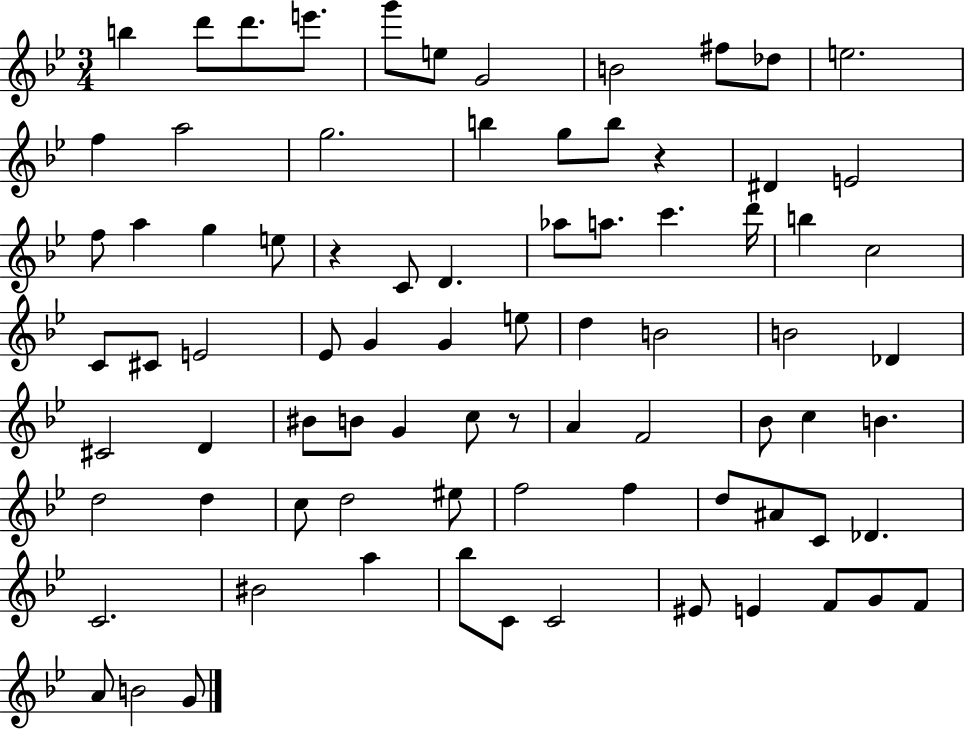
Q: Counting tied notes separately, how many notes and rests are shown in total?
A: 81